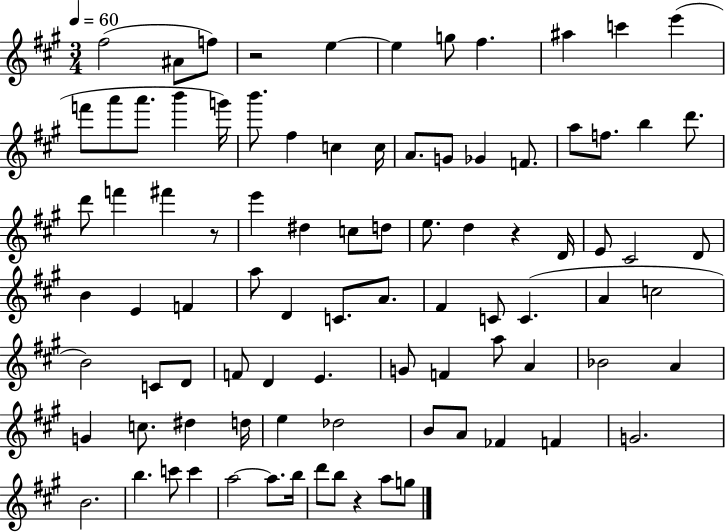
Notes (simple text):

F#5/h A#4/e F5/e R/h E5/q E5/q G5/e F#5/q. A#5/q C6/q E6/q F6/e A6/e A6/e. B6/q G6/s B6/e. F#5/q C5/q C5/s A4/e. G4/e Gb4/q F4/e. A5/e F5/e. B5/q D6/e. D6/e F6/q F#6/q R/e E6/q D#5/q C5/e D5/e E5/e. D5/q R/q D4/s E4/e C#4/h D4/e B4/q E4/q F4/q A5/e D4/q C4/e. A4/e. F#4/q C4/e C4/q. A4/q C5/h B4/h C4/e D4/e F4/e D4/q E4/q. G4/e F4/q A5/e A4/q Bb4/h A4/q G4/q C5/e. D#5/q D5/s E5/q Db5/h B4/e A4/e Fb4/q F4/q G4/h. B4/h. B5/q. C6/e C6/q A5/h A5/e. B5/s D6/e B5/e R/q A5/e G5/e